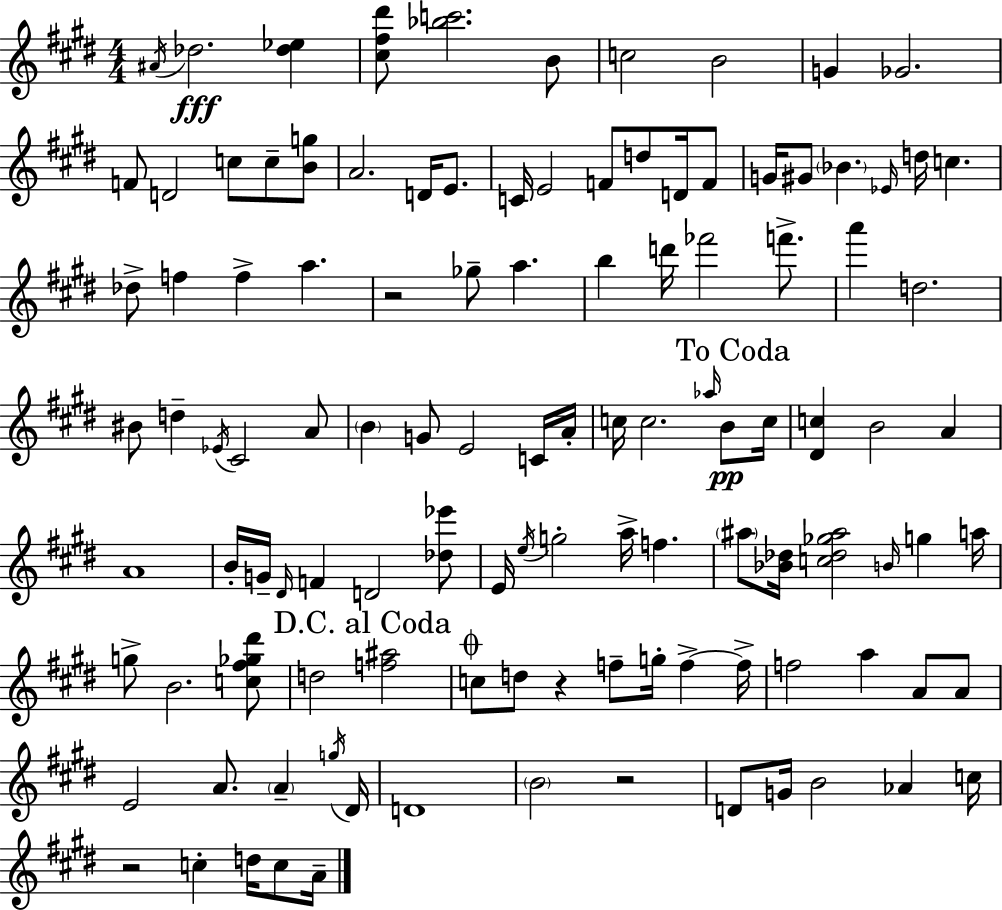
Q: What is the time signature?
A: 4/4